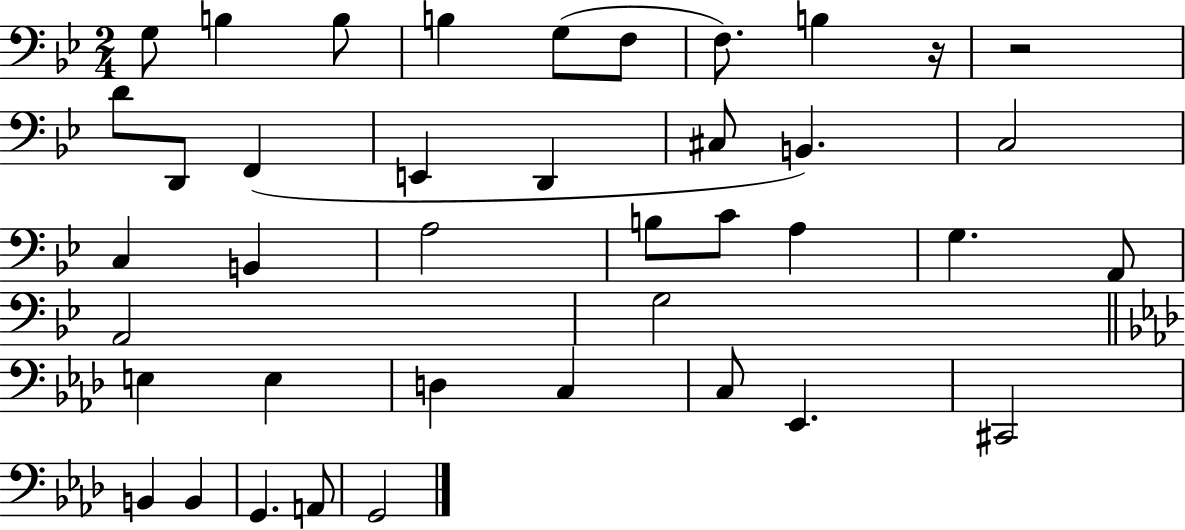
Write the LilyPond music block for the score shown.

{
  \clef bass
  \numericTimeSignature
  \time 2/4
  \key bes \major
  g8 b4 b8 | b4 g8( f8 | f8.) b4 r16 | r2 | \break d'8 d,8 f,4( | e,4 d,4 | cis8 b,4.) | c2 | \break c4 b,4 | a2 | b8 c'8 a4 | g4. a,8 | \break a,2 | g2 | \bar "||" \break \key aes \major e4 e4 | d4 c4 | c8 ees,4. | cis,2 | \break b,4 b,4 | g,4. a,8 | g,2 | \bar "|."
}